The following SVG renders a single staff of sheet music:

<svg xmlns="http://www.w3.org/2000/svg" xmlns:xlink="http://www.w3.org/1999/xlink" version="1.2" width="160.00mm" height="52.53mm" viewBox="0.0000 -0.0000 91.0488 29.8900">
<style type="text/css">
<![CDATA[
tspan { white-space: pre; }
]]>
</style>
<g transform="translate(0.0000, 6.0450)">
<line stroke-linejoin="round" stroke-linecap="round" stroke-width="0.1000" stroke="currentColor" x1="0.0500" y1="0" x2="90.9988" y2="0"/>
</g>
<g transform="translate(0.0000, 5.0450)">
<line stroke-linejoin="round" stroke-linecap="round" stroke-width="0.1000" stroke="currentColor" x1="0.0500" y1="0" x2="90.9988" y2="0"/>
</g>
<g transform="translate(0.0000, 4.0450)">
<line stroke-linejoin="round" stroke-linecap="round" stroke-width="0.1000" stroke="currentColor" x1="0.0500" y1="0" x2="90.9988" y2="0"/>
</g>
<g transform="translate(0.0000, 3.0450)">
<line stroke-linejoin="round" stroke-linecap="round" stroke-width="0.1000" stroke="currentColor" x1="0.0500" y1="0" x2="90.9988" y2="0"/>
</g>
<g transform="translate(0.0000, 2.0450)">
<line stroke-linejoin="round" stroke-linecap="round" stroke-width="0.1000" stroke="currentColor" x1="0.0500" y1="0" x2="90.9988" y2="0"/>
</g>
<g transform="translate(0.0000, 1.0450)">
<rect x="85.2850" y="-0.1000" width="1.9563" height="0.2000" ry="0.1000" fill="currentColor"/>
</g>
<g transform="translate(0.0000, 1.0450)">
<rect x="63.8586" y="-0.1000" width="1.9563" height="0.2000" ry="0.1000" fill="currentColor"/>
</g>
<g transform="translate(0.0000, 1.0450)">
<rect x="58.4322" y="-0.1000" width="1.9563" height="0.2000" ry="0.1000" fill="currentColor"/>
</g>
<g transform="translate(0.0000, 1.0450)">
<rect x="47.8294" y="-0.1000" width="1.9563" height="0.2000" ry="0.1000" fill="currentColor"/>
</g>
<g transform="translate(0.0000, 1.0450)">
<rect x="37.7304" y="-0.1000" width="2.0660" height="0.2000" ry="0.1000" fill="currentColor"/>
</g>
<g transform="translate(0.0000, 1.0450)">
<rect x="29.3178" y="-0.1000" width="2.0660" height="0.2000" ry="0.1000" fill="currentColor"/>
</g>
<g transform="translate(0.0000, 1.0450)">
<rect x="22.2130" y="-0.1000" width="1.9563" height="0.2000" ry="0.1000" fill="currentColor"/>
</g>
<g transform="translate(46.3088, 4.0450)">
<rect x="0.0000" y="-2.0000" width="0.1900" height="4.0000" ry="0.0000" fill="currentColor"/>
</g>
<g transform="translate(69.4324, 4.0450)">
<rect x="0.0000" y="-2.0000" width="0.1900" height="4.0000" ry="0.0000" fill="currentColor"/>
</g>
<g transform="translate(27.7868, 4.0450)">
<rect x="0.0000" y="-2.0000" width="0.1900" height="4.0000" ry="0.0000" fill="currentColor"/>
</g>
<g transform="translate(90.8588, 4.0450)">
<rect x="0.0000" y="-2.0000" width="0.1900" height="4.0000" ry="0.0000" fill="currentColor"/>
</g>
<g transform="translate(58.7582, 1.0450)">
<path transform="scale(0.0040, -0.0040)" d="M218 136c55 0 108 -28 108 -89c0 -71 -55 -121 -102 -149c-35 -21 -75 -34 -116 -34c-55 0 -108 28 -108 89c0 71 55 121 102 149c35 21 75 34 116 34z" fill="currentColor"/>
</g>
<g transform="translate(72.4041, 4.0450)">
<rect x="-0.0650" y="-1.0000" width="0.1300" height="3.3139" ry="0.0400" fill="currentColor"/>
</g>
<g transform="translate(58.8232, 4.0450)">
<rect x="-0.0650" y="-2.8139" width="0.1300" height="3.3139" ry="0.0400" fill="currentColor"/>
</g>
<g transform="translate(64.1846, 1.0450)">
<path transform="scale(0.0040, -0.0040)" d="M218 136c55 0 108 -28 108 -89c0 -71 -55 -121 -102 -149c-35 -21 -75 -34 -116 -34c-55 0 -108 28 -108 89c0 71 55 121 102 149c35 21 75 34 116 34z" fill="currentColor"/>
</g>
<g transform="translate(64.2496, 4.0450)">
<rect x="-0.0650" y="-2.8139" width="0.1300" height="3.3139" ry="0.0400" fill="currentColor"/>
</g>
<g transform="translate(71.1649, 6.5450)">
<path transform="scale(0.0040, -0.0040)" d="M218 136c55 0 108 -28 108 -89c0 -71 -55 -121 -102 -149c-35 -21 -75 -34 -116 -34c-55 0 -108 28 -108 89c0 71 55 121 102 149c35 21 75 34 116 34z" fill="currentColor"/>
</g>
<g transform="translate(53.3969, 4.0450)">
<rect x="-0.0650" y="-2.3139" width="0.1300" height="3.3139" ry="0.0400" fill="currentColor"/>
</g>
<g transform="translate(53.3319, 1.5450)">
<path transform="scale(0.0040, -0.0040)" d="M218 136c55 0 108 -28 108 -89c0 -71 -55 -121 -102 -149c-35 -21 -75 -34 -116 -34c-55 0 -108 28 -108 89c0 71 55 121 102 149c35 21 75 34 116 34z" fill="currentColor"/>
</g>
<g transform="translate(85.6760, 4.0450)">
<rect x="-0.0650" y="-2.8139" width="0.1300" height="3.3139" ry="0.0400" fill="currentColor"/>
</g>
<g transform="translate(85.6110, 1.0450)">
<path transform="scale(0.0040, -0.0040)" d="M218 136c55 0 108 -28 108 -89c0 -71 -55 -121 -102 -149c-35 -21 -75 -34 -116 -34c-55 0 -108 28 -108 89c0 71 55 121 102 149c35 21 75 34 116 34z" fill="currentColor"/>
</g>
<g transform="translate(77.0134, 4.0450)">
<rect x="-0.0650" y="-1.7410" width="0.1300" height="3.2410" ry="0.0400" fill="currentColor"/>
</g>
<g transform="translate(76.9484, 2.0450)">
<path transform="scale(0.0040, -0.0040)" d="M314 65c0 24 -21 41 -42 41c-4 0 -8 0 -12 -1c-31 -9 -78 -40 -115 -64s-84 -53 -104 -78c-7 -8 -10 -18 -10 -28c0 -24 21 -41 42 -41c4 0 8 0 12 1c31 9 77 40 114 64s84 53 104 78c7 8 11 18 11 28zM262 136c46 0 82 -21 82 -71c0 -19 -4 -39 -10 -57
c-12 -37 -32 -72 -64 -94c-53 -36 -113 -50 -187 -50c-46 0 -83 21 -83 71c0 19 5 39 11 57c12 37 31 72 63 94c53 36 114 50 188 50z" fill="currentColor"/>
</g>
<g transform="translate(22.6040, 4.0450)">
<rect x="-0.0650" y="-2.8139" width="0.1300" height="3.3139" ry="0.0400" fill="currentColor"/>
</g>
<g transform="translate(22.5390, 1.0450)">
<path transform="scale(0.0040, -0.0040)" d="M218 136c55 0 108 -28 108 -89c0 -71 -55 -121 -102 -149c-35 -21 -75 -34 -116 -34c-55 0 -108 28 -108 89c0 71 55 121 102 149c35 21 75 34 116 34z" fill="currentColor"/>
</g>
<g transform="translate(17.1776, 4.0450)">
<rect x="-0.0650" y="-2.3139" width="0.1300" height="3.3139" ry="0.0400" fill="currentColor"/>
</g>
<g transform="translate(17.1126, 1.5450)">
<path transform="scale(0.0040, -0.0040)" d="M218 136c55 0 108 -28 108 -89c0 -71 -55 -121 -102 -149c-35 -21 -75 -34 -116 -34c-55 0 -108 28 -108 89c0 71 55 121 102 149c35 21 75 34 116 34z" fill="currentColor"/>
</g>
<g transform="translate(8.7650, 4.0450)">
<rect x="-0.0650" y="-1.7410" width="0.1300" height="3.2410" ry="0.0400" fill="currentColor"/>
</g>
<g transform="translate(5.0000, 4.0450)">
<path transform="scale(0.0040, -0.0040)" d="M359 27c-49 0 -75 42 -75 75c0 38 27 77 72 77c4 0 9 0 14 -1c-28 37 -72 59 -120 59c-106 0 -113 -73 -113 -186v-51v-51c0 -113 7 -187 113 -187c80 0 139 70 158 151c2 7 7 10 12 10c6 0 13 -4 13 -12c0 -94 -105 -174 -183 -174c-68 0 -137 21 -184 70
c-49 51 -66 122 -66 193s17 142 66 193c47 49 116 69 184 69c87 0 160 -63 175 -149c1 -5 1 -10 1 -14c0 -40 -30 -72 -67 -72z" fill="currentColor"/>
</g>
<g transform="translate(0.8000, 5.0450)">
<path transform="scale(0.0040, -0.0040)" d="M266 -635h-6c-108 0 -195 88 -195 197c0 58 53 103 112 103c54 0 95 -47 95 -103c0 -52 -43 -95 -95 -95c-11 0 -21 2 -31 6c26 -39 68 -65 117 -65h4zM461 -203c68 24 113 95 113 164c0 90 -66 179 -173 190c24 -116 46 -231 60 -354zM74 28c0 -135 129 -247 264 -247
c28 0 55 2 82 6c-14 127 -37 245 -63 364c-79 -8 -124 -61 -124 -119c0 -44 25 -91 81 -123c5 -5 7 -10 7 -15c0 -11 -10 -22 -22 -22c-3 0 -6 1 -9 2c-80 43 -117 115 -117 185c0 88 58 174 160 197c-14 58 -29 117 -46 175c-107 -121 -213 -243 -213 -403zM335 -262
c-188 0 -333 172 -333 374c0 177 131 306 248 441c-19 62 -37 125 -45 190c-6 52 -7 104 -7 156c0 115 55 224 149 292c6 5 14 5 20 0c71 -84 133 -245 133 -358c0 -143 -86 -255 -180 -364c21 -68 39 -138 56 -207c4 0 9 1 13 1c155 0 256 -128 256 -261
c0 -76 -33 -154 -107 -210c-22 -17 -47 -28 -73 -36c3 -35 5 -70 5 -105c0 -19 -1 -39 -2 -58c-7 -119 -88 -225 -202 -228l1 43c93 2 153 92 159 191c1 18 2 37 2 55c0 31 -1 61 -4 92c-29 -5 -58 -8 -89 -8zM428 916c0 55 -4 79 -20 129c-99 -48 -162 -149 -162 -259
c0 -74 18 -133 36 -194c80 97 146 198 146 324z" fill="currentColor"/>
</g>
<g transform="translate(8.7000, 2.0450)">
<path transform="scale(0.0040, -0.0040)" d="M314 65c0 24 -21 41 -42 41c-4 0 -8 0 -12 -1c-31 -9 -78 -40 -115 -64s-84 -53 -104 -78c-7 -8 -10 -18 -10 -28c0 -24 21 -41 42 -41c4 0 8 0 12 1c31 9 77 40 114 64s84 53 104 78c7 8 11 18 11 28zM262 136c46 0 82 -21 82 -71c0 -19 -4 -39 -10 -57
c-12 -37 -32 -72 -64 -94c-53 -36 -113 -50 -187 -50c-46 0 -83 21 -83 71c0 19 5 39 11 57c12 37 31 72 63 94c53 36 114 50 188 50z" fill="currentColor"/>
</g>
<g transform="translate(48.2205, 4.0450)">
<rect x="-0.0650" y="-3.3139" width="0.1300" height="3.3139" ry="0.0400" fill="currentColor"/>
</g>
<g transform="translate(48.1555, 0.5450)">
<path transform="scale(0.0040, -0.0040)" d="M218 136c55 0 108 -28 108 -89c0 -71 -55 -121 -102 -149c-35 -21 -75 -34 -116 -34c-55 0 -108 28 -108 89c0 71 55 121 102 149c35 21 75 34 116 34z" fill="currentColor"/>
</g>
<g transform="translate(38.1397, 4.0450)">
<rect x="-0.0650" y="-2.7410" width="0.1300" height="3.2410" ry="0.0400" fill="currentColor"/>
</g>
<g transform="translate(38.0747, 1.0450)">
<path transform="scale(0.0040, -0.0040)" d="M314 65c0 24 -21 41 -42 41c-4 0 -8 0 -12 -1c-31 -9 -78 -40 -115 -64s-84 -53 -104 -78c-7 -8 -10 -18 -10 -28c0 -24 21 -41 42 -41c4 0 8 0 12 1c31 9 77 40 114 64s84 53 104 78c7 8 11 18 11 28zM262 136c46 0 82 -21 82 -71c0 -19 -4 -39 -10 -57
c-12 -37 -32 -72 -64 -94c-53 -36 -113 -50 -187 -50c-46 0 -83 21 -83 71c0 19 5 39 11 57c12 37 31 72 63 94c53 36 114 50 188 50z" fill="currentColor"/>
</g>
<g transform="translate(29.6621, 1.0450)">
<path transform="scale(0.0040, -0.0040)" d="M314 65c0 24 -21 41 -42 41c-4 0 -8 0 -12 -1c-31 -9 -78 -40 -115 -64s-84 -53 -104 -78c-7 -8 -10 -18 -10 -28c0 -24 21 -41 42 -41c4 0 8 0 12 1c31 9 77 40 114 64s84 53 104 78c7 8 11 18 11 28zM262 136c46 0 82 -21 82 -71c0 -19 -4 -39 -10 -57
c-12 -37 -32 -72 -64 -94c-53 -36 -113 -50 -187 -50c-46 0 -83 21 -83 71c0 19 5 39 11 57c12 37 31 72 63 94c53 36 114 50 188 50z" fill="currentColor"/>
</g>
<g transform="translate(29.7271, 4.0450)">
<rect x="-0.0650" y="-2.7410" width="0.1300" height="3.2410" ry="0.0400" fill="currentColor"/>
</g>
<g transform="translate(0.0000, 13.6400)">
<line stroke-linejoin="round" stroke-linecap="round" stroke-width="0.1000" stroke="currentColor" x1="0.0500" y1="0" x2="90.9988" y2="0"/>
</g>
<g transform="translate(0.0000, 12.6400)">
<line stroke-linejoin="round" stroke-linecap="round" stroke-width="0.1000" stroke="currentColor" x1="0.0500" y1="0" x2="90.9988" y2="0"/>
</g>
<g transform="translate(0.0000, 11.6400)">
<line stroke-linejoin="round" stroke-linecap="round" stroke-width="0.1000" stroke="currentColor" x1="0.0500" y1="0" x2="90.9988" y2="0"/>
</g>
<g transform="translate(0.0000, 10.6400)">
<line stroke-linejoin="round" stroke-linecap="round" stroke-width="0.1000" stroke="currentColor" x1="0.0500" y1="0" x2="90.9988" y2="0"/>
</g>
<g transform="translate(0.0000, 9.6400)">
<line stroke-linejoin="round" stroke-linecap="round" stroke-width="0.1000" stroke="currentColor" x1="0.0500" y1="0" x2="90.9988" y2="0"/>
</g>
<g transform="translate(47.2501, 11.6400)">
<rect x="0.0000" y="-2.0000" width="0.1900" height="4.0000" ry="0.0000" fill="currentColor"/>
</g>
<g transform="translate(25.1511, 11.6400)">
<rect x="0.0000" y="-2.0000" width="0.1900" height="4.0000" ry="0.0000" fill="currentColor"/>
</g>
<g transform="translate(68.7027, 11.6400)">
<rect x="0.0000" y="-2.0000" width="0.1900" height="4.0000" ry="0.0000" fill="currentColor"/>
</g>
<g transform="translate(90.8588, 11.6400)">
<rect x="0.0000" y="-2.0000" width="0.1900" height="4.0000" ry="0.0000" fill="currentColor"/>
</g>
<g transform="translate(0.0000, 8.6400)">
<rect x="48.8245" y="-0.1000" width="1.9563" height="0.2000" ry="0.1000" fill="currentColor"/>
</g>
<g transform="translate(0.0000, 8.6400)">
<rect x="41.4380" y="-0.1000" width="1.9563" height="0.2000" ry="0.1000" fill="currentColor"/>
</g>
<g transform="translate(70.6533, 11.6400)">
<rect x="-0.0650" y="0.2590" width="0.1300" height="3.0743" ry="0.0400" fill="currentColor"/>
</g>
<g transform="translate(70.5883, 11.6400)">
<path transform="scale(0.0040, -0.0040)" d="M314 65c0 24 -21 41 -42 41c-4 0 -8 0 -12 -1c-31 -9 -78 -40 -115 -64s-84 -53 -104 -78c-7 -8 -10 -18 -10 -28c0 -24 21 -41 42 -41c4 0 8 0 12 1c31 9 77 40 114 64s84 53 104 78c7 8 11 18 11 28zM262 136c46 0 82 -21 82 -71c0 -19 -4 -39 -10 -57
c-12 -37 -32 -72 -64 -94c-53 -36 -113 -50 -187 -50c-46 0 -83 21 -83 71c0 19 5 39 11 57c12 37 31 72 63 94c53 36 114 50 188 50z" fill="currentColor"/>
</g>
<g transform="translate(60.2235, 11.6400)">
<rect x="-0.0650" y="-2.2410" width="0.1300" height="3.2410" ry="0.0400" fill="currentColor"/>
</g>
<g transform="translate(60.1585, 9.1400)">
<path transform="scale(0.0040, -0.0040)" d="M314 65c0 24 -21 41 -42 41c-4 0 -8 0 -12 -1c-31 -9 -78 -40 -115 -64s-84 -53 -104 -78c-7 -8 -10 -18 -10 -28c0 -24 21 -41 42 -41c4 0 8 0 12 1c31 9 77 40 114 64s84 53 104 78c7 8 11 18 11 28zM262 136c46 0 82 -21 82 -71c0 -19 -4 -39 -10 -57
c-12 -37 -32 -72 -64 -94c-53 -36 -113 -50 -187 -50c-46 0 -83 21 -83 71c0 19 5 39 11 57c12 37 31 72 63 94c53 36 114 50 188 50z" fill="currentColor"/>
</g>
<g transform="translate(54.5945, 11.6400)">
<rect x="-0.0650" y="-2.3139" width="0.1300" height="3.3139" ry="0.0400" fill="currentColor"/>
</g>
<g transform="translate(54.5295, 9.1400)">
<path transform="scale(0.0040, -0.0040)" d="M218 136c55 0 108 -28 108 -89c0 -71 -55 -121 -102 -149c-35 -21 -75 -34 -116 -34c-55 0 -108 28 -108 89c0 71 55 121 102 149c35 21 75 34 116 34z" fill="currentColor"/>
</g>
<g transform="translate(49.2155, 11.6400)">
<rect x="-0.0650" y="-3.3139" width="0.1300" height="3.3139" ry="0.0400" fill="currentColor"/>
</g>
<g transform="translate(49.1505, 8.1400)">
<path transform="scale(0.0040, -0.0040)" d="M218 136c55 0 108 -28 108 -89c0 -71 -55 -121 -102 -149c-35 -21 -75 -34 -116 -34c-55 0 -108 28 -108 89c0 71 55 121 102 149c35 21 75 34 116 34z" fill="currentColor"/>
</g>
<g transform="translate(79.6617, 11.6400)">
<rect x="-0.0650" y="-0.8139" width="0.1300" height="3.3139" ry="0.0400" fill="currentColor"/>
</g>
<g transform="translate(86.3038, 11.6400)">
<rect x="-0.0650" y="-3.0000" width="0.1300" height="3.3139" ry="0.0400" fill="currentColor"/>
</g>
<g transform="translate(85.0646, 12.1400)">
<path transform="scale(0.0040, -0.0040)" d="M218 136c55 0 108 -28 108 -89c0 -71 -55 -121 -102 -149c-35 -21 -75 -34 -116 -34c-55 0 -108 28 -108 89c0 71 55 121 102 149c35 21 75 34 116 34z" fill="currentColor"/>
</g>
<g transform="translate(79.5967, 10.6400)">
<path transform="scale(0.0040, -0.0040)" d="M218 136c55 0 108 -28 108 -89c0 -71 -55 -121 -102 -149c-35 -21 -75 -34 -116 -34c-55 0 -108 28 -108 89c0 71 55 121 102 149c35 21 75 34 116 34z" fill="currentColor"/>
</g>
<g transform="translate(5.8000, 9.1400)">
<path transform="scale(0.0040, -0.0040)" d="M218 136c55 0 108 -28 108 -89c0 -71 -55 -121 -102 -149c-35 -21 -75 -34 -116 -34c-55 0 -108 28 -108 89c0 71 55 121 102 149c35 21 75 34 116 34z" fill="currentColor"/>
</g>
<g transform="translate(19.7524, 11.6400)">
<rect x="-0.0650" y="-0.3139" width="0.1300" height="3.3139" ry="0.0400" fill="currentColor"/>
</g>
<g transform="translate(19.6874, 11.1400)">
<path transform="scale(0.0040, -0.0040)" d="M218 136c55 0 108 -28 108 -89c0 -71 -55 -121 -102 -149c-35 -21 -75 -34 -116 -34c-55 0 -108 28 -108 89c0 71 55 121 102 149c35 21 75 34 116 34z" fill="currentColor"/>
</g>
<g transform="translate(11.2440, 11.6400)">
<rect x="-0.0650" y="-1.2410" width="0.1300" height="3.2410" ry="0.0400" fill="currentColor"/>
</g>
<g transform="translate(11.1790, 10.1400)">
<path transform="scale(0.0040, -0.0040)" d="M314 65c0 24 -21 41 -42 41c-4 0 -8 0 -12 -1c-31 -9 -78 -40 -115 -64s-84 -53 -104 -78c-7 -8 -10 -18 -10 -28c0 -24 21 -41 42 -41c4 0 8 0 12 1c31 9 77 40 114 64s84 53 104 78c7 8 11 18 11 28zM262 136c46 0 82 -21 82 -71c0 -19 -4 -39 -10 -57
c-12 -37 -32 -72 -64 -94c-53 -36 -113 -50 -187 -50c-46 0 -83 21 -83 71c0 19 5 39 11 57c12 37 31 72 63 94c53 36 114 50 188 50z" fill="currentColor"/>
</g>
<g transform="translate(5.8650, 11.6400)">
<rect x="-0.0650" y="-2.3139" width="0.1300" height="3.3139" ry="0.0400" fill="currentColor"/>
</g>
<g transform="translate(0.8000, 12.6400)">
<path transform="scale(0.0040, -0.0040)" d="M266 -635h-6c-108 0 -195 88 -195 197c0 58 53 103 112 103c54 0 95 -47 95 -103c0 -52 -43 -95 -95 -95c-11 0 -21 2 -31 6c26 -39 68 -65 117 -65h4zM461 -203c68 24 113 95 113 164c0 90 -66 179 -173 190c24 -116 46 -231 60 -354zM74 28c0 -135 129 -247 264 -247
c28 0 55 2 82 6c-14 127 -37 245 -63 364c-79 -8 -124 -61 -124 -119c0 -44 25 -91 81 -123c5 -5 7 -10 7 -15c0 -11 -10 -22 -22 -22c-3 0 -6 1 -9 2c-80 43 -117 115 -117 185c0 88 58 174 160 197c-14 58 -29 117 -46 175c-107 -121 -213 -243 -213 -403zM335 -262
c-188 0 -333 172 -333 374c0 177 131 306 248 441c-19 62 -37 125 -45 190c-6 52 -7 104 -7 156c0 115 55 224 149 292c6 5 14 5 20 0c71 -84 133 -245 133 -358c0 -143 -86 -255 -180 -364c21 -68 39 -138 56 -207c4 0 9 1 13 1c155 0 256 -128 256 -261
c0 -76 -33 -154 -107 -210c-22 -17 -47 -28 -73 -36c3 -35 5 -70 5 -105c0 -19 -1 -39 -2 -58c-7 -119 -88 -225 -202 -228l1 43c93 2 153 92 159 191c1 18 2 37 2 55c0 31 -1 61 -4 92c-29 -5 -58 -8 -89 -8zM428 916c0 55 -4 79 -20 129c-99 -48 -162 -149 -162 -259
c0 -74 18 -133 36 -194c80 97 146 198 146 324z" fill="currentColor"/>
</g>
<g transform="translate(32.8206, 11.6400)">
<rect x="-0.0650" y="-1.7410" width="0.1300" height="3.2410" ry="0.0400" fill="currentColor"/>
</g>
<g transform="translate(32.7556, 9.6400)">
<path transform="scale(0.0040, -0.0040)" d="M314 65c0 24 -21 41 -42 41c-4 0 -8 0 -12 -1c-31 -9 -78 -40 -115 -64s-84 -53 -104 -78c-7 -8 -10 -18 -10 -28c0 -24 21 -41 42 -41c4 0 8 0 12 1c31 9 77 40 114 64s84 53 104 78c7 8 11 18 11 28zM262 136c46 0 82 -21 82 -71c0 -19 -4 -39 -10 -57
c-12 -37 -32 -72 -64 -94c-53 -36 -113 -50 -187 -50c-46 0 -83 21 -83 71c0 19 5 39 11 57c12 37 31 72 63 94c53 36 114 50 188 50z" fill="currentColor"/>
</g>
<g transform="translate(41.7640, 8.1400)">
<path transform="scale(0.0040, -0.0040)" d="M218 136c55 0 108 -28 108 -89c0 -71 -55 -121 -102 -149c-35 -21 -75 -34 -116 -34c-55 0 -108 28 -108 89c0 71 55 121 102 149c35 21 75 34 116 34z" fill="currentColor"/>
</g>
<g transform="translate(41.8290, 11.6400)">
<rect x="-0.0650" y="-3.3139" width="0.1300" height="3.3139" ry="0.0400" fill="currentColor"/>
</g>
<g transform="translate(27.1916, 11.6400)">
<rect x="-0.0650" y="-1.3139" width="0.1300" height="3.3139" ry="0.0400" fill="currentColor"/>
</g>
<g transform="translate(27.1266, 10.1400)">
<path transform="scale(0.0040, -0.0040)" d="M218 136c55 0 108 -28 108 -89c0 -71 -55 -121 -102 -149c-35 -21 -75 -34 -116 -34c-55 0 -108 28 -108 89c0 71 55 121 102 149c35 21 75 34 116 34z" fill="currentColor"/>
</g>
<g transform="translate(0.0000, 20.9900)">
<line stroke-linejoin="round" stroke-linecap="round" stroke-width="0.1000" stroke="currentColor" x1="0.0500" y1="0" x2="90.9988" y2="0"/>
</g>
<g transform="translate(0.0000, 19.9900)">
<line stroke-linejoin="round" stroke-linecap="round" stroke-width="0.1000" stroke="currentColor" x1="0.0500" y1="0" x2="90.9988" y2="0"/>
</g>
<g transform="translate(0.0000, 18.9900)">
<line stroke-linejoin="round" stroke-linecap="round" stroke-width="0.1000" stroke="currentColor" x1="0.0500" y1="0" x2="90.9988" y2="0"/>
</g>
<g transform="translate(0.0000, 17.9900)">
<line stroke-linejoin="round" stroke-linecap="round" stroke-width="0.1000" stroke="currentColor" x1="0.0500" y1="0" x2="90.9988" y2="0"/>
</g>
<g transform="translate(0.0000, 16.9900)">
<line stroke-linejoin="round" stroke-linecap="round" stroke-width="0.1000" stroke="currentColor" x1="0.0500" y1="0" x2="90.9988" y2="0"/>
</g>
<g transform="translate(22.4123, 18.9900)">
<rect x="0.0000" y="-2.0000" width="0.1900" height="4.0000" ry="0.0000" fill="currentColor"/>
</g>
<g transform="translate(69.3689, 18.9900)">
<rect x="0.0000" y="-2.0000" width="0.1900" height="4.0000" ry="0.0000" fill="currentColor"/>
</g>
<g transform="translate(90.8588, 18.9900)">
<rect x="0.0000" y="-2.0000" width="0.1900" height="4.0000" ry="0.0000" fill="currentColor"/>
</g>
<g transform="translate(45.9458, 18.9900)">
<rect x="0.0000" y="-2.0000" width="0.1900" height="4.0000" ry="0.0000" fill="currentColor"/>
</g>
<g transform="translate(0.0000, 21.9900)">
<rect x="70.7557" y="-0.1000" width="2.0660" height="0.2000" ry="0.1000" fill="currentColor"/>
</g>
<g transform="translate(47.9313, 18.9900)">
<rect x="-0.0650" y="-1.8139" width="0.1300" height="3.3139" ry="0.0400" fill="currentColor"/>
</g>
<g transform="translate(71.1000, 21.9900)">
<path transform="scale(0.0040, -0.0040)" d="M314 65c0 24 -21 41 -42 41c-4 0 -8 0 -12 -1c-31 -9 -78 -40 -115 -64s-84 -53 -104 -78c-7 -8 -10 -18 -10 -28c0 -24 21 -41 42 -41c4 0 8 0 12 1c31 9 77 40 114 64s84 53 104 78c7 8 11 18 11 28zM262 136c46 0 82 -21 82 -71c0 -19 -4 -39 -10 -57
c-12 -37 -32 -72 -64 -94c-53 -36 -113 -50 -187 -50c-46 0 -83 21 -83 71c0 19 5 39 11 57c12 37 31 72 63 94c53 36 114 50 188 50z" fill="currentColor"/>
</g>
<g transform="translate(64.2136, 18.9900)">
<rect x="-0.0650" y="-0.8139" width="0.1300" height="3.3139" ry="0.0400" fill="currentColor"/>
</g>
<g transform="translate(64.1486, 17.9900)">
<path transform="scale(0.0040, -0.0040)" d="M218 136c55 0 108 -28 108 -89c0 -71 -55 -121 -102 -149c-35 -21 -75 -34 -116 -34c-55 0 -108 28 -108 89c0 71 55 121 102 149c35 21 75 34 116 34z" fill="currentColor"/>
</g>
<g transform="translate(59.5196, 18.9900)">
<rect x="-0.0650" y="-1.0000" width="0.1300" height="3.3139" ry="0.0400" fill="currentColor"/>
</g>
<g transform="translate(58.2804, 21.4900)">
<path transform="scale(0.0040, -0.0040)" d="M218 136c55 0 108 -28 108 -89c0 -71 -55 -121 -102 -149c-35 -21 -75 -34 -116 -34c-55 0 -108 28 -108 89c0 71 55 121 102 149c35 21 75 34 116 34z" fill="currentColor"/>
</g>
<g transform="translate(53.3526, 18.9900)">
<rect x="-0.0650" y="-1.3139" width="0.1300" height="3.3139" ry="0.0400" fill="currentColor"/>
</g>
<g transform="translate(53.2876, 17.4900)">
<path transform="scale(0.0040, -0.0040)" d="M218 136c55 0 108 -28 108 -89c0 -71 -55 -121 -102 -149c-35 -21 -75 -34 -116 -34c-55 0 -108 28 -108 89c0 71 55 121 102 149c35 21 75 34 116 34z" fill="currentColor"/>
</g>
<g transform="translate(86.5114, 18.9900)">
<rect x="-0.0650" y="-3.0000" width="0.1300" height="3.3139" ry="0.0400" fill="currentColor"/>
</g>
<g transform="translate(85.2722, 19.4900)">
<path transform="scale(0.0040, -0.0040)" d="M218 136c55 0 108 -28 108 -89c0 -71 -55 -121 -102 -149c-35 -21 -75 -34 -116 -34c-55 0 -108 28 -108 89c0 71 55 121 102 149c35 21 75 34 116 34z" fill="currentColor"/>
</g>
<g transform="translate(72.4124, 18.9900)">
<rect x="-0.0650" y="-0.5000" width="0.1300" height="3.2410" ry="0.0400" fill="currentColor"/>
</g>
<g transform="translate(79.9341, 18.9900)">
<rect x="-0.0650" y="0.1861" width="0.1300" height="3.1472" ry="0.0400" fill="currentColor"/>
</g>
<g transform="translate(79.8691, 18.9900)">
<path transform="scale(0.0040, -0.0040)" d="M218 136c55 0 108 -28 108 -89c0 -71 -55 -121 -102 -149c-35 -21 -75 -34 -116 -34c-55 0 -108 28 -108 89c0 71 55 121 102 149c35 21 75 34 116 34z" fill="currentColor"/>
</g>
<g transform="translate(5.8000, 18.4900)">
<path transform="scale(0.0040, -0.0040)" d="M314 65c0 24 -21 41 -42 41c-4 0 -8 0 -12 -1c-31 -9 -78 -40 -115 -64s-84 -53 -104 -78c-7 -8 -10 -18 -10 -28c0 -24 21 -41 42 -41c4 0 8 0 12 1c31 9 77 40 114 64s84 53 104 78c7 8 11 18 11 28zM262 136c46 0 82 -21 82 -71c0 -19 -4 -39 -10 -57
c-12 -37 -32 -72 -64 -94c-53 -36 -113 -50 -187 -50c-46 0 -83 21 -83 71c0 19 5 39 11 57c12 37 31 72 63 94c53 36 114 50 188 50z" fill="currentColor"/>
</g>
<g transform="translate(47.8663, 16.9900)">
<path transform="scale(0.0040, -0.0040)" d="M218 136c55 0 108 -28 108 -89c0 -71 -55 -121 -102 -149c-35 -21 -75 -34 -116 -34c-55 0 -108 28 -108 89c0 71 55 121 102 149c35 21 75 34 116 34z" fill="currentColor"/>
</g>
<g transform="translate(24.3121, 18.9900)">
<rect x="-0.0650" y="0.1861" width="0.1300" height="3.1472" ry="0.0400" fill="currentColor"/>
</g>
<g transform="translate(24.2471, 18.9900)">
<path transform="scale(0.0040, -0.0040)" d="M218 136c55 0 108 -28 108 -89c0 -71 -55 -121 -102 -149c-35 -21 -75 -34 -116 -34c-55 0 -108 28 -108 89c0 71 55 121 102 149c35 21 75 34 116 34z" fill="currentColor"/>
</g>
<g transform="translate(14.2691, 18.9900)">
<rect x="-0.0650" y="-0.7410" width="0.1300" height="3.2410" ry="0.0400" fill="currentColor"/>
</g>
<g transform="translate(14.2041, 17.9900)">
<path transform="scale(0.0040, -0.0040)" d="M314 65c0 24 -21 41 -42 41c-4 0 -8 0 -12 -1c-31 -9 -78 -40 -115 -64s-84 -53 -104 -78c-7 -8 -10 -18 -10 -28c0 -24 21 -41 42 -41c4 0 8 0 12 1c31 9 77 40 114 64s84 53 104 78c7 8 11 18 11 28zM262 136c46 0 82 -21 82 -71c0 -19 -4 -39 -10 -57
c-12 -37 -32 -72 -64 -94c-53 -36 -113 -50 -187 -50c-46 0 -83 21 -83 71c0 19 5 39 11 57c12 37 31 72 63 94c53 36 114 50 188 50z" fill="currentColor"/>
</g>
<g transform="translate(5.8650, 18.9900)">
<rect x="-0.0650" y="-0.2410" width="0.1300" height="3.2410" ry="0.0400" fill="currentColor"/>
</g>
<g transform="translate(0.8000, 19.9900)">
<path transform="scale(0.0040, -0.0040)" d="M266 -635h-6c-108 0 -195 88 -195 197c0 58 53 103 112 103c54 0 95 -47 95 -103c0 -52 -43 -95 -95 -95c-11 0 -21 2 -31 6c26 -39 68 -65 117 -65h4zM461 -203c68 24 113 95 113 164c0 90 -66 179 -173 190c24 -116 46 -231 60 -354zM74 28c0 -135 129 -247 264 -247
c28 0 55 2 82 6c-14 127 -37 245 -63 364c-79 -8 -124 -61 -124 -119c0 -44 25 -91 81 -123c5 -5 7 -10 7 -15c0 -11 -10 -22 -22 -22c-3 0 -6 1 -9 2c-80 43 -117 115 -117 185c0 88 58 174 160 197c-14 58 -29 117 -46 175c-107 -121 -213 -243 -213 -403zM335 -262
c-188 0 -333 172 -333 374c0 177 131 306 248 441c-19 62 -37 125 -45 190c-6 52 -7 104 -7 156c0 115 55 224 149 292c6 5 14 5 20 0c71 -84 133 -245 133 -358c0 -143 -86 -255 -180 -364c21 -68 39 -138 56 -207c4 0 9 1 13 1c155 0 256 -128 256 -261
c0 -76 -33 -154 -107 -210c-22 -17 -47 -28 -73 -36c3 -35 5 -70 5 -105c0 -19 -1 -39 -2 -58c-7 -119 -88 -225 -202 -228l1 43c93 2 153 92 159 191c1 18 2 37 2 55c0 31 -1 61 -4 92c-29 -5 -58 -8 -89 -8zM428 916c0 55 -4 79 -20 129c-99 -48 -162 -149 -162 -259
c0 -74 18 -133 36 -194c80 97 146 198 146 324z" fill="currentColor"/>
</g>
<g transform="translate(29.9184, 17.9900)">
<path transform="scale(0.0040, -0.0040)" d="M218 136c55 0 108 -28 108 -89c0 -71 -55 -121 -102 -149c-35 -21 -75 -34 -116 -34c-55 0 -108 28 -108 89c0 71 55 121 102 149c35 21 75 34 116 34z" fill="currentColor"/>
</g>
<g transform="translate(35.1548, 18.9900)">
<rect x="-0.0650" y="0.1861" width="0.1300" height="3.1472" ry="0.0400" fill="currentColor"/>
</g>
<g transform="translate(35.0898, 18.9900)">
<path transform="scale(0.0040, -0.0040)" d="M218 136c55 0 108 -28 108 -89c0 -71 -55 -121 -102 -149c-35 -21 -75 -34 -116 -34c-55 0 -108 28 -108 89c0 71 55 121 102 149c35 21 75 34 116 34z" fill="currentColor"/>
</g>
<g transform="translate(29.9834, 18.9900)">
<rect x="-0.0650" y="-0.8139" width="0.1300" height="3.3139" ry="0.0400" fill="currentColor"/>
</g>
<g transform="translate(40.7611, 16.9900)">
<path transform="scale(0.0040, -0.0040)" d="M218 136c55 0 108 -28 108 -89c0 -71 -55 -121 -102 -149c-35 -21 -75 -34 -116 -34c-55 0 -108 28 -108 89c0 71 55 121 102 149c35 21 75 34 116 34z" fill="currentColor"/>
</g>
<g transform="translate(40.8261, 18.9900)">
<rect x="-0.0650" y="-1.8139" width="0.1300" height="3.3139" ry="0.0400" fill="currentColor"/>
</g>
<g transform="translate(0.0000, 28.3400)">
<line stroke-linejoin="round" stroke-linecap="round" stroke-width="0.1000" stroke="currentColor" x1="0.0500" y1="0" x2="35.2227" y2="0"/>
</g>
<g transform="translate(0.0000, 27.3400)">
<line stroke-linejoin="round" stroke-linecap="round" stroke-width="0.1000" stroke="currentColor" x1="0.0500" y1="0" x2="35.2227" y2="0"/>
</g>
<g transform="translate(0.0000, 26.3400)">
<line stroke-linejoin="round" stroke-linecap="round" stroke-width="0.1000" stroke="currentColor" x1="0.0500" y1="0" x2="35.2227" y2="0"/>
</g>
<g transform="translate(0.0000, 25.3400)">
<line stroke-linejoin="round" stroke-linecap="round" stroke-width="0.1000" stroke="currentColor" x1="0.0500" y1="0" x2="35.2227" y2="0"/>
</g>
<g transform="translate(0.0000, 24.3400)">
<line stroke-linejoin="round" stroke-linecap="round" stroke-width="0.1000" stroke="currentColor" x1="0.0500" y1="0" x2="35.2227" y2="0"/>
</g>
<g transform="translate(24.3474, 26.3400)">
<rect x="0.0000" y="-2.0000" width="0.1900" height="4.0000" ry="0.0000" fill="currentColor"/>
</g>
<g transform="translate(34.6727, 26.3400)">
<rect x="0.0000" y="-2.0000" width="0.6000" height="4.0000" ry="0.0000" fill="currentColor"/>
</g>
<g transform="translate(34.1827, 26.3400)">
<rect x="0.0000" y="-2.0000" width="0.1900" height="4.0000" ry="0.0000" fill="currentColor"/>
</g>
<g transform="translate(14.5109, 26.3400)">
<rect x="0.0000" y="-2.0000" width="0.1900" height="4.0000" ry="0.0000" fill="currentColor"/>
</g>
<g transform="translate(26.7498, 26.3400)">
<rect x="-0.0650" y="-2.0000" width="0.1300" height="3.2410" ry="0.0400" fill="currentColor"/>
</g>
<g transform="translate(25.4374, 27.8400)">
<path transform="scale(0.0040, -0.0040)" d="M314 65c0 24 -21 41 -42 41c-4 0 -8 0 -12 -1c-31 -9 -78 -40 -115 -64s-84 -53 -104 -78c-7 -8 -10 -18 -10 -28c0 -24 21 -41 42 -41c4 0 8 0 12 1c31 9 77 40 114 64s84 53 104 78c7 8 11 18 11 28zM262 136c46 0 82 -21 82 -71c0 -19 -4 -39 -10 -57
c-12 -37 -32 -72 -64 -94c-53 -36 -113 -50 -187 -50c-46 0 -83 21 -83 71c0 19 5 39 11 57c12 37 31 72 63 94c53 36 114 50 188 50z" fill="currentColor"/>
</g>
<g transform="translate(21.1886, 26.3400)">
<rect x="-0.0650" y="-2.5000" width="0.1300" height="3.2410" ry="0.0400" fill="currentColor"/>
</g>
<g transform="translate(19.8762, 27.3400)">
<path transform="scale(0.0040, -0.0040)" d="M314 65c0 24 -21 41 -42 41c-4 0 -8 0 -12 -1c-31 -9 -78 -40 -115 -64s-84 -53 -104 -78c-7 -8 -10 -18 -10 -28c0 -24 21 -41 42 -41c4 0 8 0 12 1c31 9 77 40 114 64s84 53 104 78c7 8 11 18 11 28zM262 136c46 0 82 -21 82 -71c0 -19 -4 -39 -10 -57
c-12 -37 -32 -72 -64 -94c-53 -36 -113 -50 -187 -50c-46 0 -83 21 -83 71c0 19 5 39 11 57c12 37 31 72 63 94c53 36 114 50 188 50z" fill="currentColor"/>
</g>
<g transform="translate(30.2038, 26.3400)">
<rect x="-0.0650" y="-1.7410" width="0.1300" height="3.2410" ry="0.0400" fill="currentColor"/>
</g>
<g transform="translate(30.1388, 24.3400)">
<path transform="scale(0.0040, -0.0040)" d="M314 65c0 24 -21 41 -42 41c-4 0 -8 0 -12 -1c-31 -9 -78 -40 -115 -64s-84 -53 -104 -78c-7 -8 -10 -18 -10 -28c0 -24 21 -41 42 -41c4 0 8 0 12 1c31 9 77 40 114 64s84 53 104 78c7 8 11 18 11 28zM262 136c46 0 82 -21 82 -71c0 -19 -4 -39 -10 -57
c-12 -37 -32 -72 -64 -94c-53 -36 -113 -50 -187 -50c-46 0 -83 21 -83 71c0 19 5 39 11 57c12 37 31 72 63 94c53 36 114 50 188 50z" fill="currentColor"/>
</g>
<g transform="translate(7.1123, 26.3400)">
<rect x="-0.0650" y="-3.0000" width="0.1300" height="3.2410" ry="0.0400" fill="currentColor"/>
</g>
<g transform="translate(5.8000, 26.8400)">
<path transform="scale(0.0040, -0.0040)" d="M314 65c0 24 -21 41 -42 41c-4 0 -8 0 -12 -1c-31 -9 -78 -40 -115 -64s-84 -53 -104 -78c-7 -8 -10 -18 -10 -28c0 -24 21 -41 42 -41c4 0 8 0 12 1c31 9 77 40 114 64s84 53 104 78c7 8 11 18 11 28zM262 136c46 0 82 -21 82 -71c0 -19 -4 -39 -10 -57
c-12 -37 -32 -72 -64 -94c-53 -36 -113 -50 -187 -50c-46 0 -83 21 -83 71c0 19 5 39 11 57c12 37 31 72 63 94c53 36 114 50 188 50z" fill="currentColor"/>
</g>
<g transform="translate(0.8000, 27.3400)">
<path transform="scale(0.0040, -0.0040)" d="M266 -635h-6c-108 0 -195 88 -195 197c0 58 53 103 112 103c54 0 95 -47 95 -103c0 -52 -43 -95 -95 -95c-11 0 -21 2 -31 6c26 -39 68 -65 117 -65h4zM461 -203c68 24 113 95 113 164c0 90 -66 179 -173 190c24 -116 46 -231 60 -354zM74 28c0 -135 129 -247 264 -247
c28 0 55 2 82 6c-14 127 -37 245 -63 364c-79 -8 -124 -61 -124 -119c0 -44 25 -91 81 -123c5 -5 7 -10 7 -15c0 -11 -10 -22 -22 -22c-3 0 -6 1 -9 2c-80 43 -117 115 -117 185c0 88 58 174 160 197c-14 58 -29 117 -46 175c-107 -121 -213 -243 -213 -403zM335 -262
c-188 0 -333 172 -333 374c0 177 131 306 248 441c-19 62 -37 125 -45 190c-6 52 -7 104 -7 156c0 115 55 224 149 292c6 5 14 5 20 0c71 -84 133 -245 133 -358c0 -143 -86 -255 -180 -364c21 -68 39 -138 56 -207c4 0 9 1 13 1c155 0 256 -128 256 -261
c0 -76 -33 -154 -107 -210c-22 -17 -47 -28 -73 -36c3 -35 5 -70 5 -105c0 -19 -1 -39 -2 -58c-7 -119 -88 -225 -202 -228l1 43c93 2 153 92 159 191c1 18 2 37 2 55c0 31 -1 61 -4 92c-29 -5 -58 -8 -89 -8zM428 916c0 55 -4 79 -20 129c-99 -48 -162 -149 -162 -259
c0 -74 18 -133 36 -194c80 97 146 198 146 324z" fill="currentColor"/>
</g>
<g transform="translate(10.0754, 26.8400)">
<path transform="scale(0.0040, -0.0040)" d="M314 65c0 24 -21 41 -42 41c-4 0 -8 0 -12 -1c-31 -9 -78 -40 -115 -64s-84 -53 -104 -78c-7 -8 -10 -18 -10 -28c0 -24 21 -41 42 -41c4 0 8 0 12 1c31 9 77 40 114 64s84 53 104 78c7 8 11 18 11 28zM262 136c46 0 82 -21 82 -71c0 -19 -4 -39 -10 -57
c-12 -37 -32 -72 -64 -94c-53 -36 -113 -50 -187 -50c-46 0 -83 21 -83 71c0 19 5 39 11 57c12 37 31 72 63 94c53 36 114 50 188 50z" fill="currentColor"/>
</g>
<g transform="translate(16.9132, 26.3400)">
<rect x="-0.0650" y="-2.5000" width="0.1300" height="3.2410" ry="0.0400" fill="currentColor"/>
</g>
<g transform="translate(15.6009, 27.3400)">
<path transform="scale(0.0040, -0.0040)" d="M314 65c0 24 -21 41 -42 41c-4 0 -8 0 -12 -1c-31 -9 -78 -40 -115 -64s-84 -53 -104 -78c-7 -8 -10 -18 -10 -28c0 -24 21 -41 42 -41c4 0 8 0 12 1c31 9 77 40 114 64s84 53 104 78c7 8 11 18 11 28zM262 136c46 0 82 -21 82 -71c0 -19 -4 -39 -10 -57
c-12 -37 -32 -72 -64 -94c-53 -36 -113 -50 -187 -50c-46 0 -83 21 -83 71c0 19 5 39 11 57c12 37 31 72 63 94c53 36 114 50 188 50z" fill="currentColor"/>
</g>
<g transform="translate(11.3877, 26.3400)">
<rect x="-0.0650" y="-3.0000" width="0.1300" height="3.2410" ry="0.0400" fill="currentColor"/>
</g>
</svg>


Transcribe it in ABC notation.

X:1
T:
M:C
L:1/8
K:C
f4 g2 a2 | a4 a4 | b2 g2 a2 a2 | D2 f4 a2 |
g2 e4 c2 | e2 f4 b2 | b2 g2 g4 | B4 d2 A2 |
c4 d4 | B2 d2 B2 f2 | f2 e2 D2 d2 | C4 B2 A2 |
A4 A4 | G4 G4 | F4 f4 |]